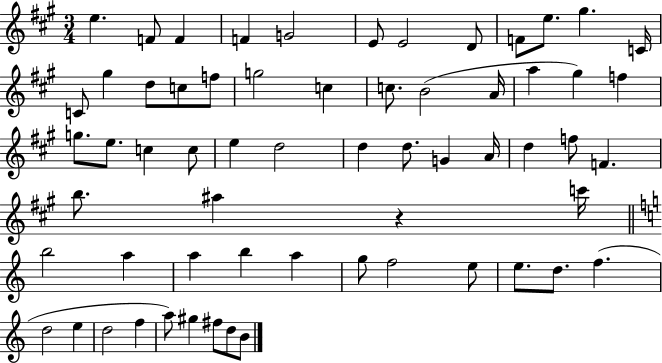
X:1
T:
M:3/4
L:1/8
K:A
e3 =F =F2 | =F2 =G4 | E E4 D | =F e3/2 g3 =C/2 |
=C g2 d =c =f | =g4 =c2 | =c3/2 (B4 A/2 | a2 g2) =f2 |
=g3/2 e3/2 =c2 =c | e2 d4 | d2 d3/2 =G2 A/2 | d2 =f =F3 |
b3/2 ^a2 z2 =c'/2 ||
K:Am
b4 a2 | a2 b2 a2 | g f4 e | e3/2 d3/2 (f3 |
d4 e2 | d4 f2 | a) ^g2 ^f d B |]